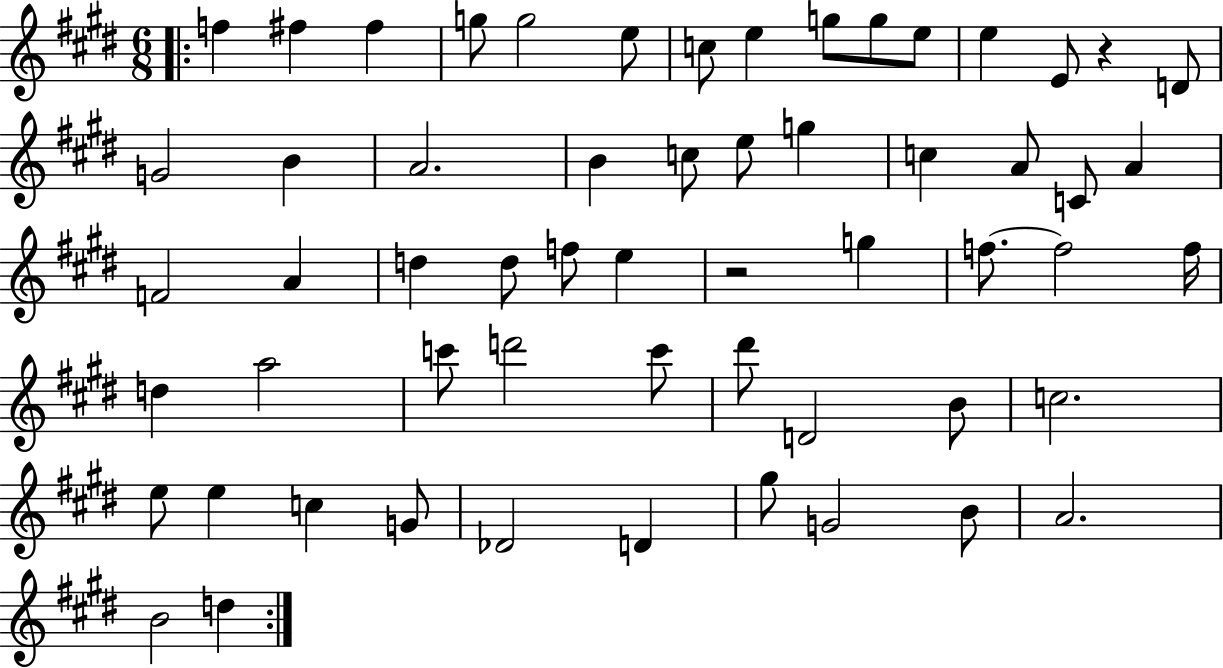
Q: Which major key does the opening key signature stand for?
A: E major